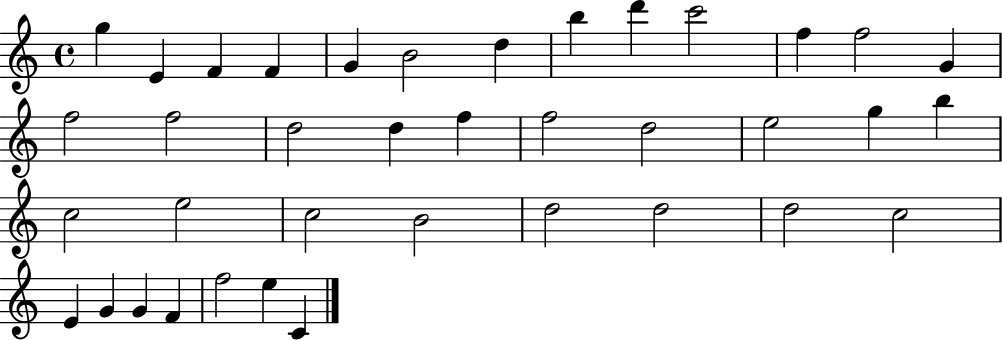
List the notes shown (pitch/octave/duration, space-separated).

G5/q E4/q F4/q F4/q G4/q B4/h D5/q B5/q D6/q C6/h F5/q F5/h G4/q F5/h F5/h D5/h D5/q F5/q F5/h D5/h E5/h G5/q B5/q C5/h E5/h C5/h B4/h D5/h D5/h D5/h C5/h E4/q G4/q G4/q F4/q F5/h E5/q C4/q